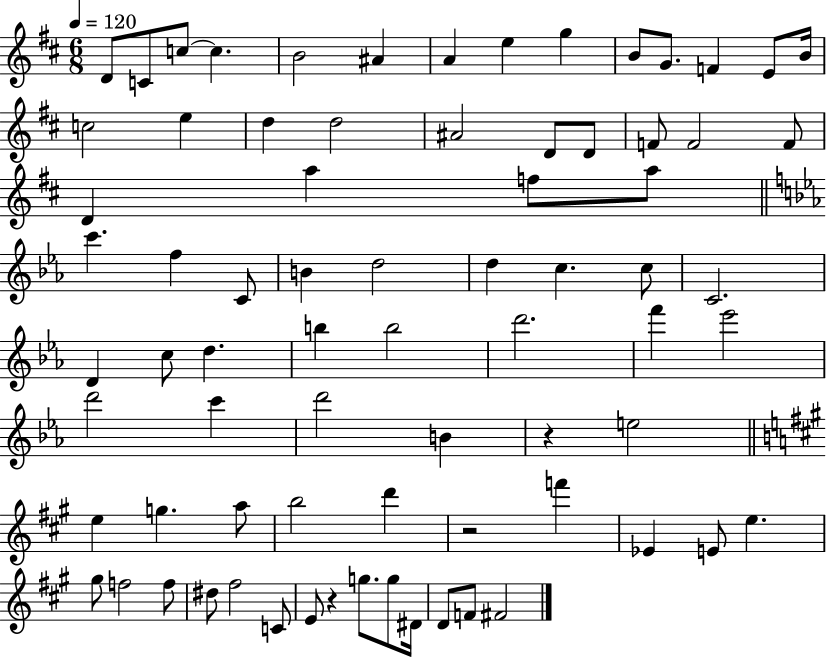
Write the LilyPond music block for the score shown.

{
  \clef treble
  \numericTimeSignature
  \time 6/8
  \key d \major
  \tempo 4 = 120
  d'8 c'8 c''8~ c''4. | b'2 ais'4 | a'4 e''4 g''4 | b'8 g'8. f'4 e'8 b'16 | \break c''2 e''4 | d''4 d''2 | ais'2 d'8 d'8 | f'8 f'2 f'8 | \break d'4 a''4 f''8 a''8 | \bar "||" \break \key ees \major c'''4. f''4 c'8 | b'4 d''2 | d''4 c''4. c''8 | c'2. | \break d'4 c''8 d''4. | b''4 b''2 | d'''2. | f'''4 ees'''2 | \break d'''2 c'''4 | d'''2 b'4 | r4 e''2 | \bar "||" \break \key a \major e''4 g''4. a''8 | b''2 d'''4 | r2 f'''4 | ees'4 e'8 e''4. | \break gis''8 f''2 f''8 | dis''8 fis''2 c'8 | e'8 r4 g''8. g''8 dis'16 | d'8 f'8 fis'2 | \break \bar "|."
}